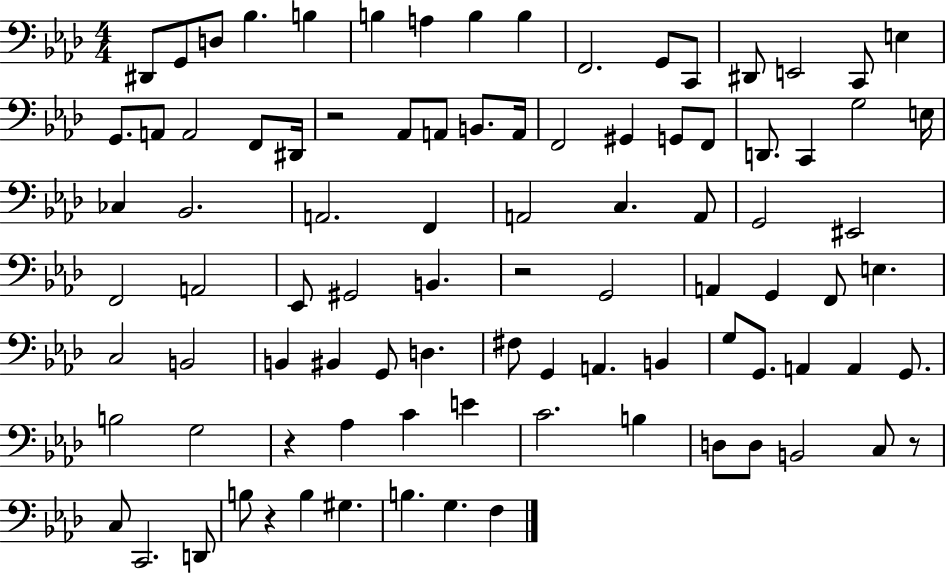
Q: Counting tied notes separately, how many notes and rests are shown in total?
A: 92